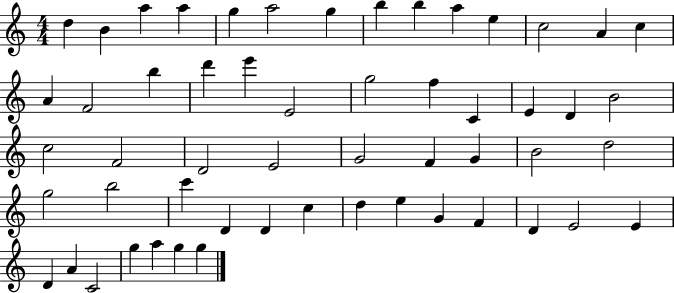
{
  \clef treble
  \numericTimeSignature
  \time 4/4
  \key c \major
  d''4 b'4 a''4 a''4 | g''4 a''2 g''4 | b''4 b''4 a''4 e''4 | c''2 a'4 c''4 | \break a'4 f'2 b''4 | d'''4 e'''4 e'2 | g''2 f''4 c'4 | e'4 d'4 b'2 | \break c''2 f'2 | d'2 e'2 | g'2 f'4 g'4 | b'2 d''2 | \break g''2 b''2 | c'''4 d'4 d'4 c''4 | d''4 e''4 g'4 f'4 | d'4 e'2 e'4 | \break d'4 a'4 c'2 | g''4 a''4 g''4 g''4 | \bar "|."
}